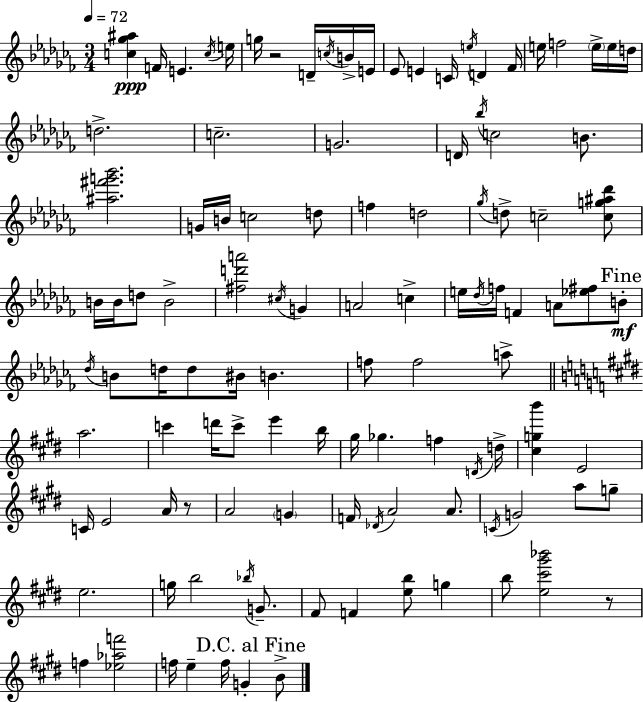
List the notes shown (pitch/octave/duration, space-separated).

[C5,Gb5,A#5]/q F4/s E4/q. {C5/s} E5/s G5/s R/h D4/s {C5/s} B4/s E4/s Eb4/e E4/q C4/s {E5/s} D4/q Fb4/s E5/s F5/h E5/s E5/s D5/s D5/h. C5/h. G4/h. D4/s {Bb5/s} C5/h B4/e. [A#5,F#6,G6,Bb6]/h. G4/s B4/s C5/h D5/e F5/q D5/h {Gb5/s} D5/e C5/h [C5,G5,A#5,Db6]/e B4/s B4/s D5/e B4/h [F#5,D6,A6]/h {C#5/s} G4/q A4/h C5/q E5/s {Db5/s} F5/s F4/q A4/e [Eb5,F#5]/e B4/e {Db5/s} B4/e D5/s D5/e B#4/s B4/q. F5/e F5/h A5/e A5/h. C6/q D6/s C6/e E6/q B5/s G#5/s Gb5/q. F5/q {D4/s} D5/s [C#5,G5,B6]/q E4/h C4/s E4/h A4/s R/e A4/h G4/q F4/s {Db4/s} A4/h A4/e. {C4/s} G4/h A5/e G5/e E5/h. G5/s B5/h {Bb5/s} G4/e. F#4/e F4/q [E5,B5]/e G5/q B5/e [E5,C#6,G#6,Bb6]/h R/e F5/q [Eb5,Ab5,F6]/h F5/s E5/q F5/s G4/q B4/e